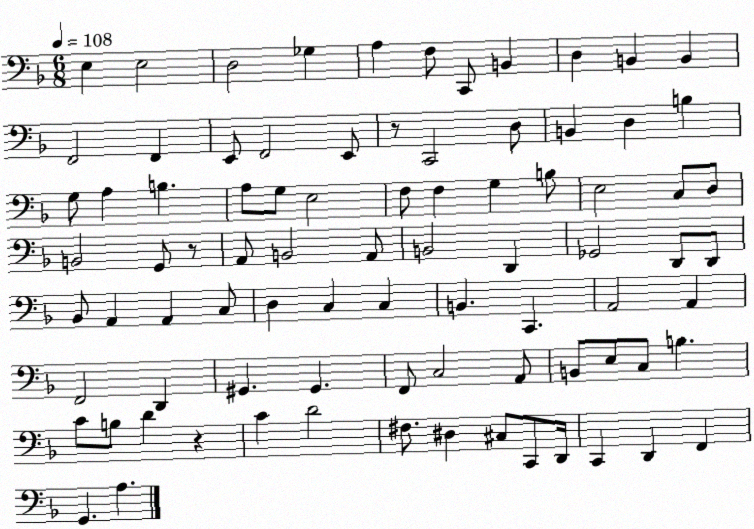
X:1
T:
M:6/8
L:1/8
Q:1/4=108
K:F clef=bass
E,2 E,4 | D,4 _G,2 | A,2 F, C,, =B,,2 | D,2 =B,,2 =B,,2 |
F,,4 F,,2 | E,, F,,4 E,, | z C,,4 D, | =B,,2 D,2 =B,2 |
G, A,2 =B,3 | A, G, E,4 | F, F,2 G,2 =B, | E,4 C, D, |
=B,,4 G,, z | A,, =B,,4 A,, | =B,,4 D,,2 | _G,,4 D,, D,, |
B,, A,,2 A,,2 C, | D,2 C,2 C,2 | =B,,3 C,,3 | A,,4 A,,2 |
F,,4 D,,2 | ^G,,3 ^G,,3 | F,, C,4 A,, | =B,, E, C, =B,3 |
C =B, D2 z2 | C2 D4 | ^F,3/2 ^D,2 ^C, =C,, =D,,/2 | C,,2 D,,2 F,,2 |
G,,3 A,3 |]